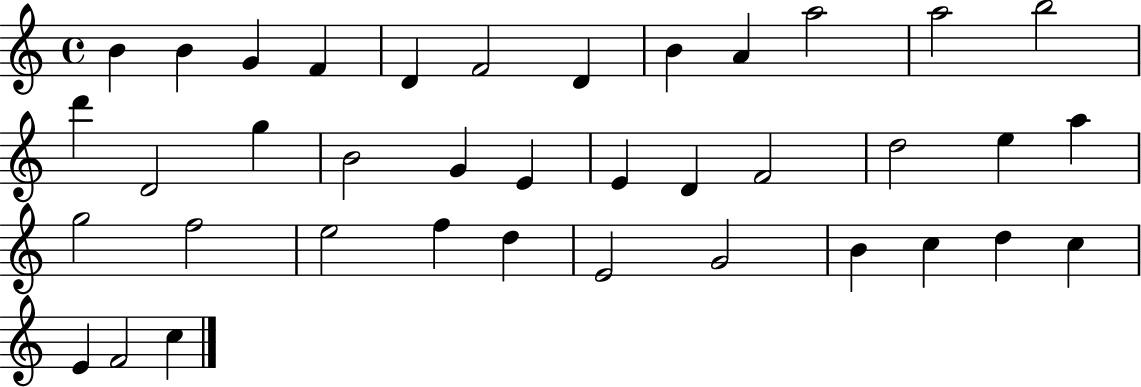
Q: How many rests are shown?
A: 0